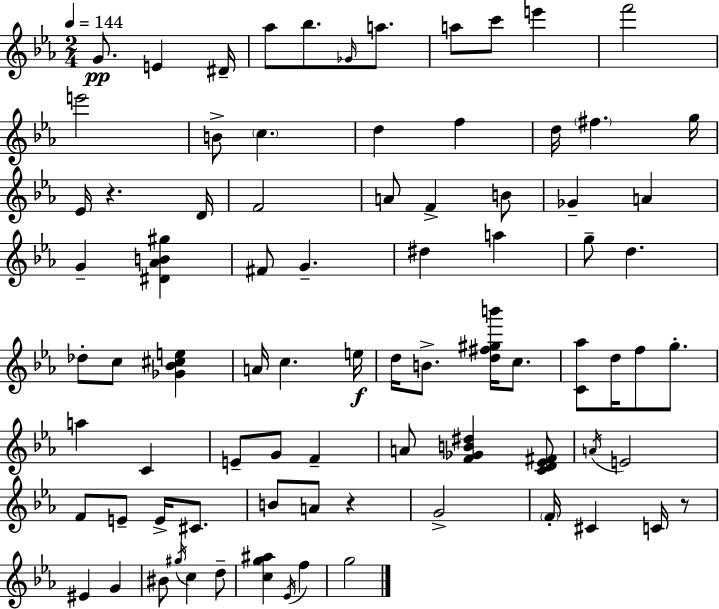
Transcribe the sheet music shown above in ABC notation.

X:1
T:
M:2/4
L:1/8
Q:1/4=144
K:Eb
!pp!G3/2 =E2 !tenuto!^D/2 | a b3/2 {_G/2} =a3/2 | =a c' =e'2 | f'4 |
=e'4 | !accent!=B c3 | d2 f2 | d/2 ^f3 g/2 |
E/2 z3 D/2 | F4 | =A !accent!F2 =B | !tenuto!_G2 =A2 |
!tenuto!G2 [^DA=B^g]2 | ^F !tenuto!G3 | ^d2 =a2 | !tenuto!g d3 |
._d c [_GB^c=e]2 | =A/2 c3 !f!=e/2 | d/2 !accent!=B3/2 [d^f^g=b']/2 c3/2 | [Ca] d/2 f .g3/2 |
=a2 C2 | !tenuto!=E G !tenuto!F2 | =A [F_G=B^d]2 [C=DE^F] | {/=A/2} =E4 |
F !tenuto!=E !accent!=E/2 ^C3/2 | =B =A z2 | !accent!G4 | .F/2 ^C2 =C/2 z |
^E2 G2 | ^B {/^g/2} c2 !tenuto!d | [cg^a]2 {/E/2} f2 | g4 |]